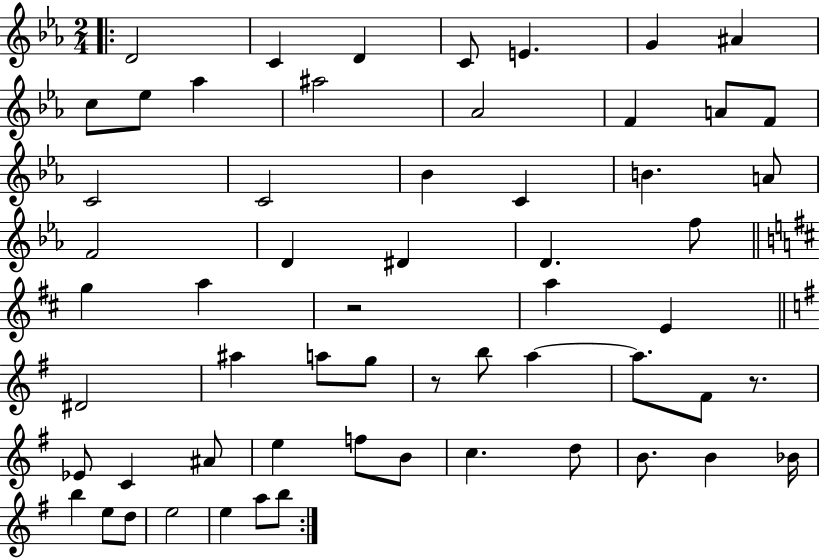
X:1
T:
M:2/4
L:1/8
K:Eb
|: D4 | C2 D2 | C =E3 | G2 ^A2 |
c e a2 | ^a4 | A4 | F2 =A F |
C4 | C4 | B2 C2 | =B3 =A |
F4 | D2 ^D2 | D3 f ||
K:D
g2 a2 | z4 | a2 E2 ||
K:G
^D4 | ^a2 =a g | z b a2- | a3/2 F z3/2 |
_E C2 ^A | e2 =f B | c3 d | B3/2 B2 _B/2 |
b2 e d | e4 | e2 a b :|